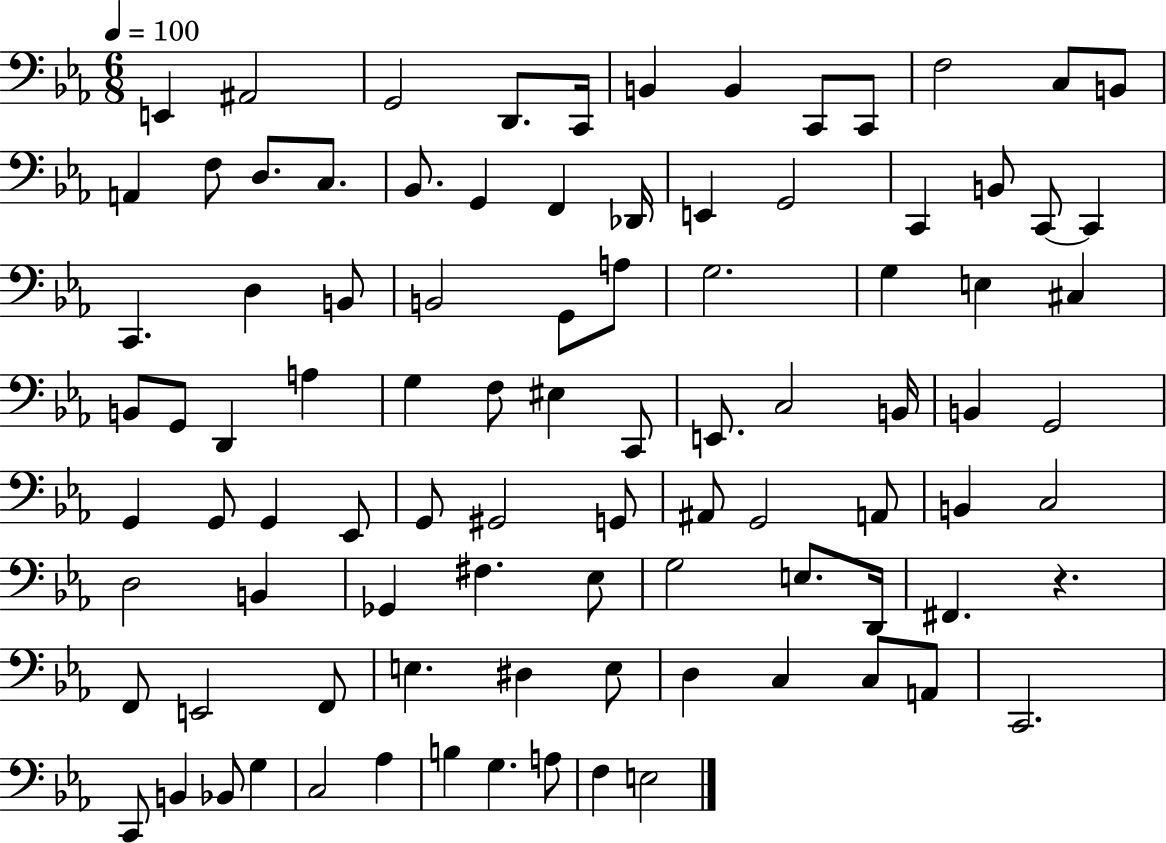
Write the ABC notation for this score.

X:1
T:
M:6/8
L:1/8
Q:1/4=100
K:Eb clef=bass
=E,,2 ^A,,4 | G,,4 D,,3/2 C,,/2 | =B,,2 =B,,2 C,, C,, | F,4 C, =B,, |
=A,,2 F, D,3/2 C,3/2 | B,,3/2 G,,2 F,,2 _D,,/2 | =E,,2 G,,4 | C,,2 =B,, C,,- C,,2 |
C,,3 D,2 =B,, | =B,,4 G,, =A, | G,6 | G,2 =E,2 ^C,2 |
=B,, G,, D,,2 =A,2 | G,2 F, ^E,2 C,, | =E,,3/2 C,4 =B,,/2 | =B,,2 G,,4 |
G,,2 G,, G,,2 E,, | G,, ^G,,4 =G,, | ^A,, G,,4 =A,, | =B,,2 C,4 |
D,4 =B,,2 | _G,,2 ^F,3 E, | G,4 =E,3/2 D,,/2 | ^F,,3 z3 |
F,, =E,,4 F,, | =E,3 ^D,2 =E, | D,2 C,2 C, =A,, | C,,6 |
C,, =B,,2 _B,, G,2 | C,4 A,2 | =B,2 G,3 =A, | F,2 =E,4 |]